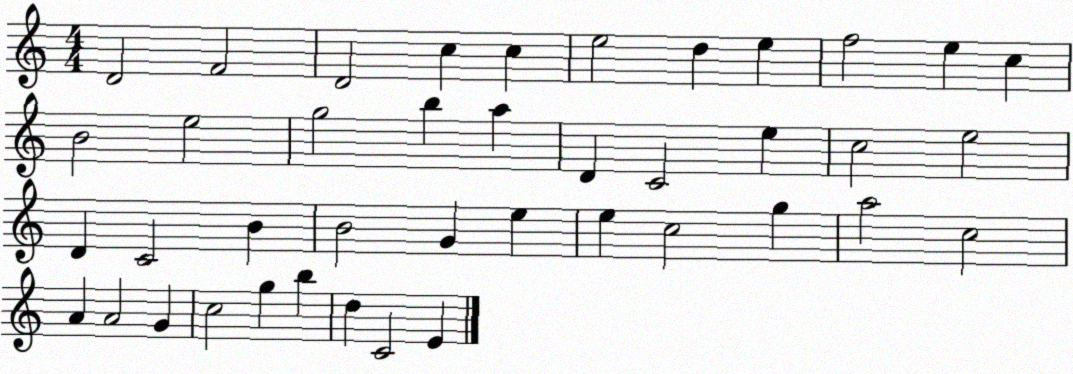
X:1
T:
M:4/4
L:1/8
K:C
D4 F4 | D4 c2 c2 | e4 d2 e2 | f4 e2 c2 |
B4 e4 | g4 b2 a2 | D2 C4 e2 | c4 e4 |
D2 C4 B2 | B4 G2 e2 | e2 c4 g2 | a4 c4 |
A2 A4 G2 | c4 g2 b2 | d2 C4 E2 |]